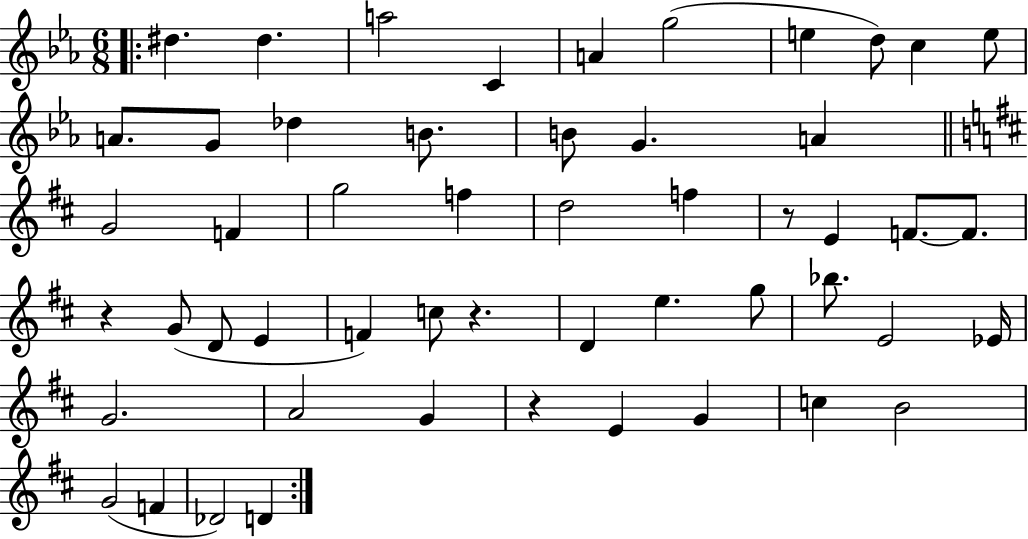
D#5/q. D#5/q. A5/h C4/q A4/q G5/h E5/q D5/e C5/q E5/e A4/e. G4/e Db5/q B4/e. B4/e G4/q. A4/q G4/h F4/q G5/h F5/q D5/h F5/q R/e E4/q F4/e. F4/e. R/q G4/e D4/e E4/q F4/q C5/e R/q. D4/q E5/q. G5/e Bb5/e. E4/h Eb4/s G4/h. A4/h G4/q R/q E4/q G4/q C5/q B4/h G4/h F4/q Db4/h D4/q